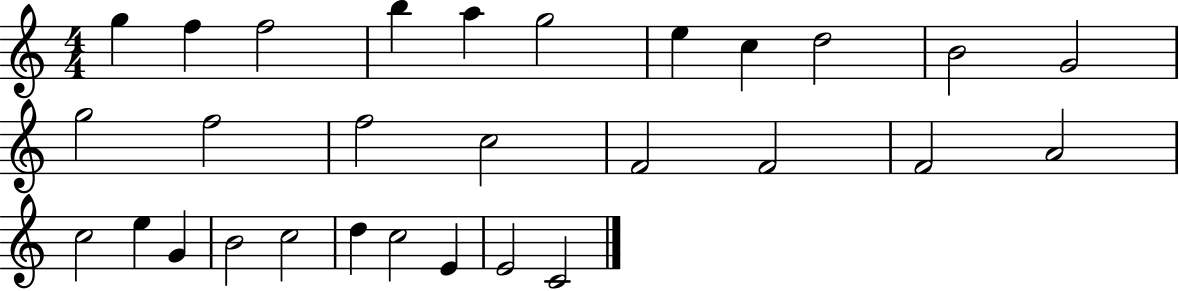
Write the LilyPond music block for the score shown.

{
  \clef treble
  \numericTimeSignature
  \time 4/4
  \key c \major
  g''4 f''4 f''2 | b''4 a''4 g''2 | e''4 c''4 d''2 | b'2 g'2 | \break g''2 f''2 | f''2 c''2 | f'2 f'2 | f'2 a'2 | \break c''2 e''4 g'4 | b'2 c''2 | d''4 c''2 e'4 | e'2 c'2 | \break \bar "|."
}